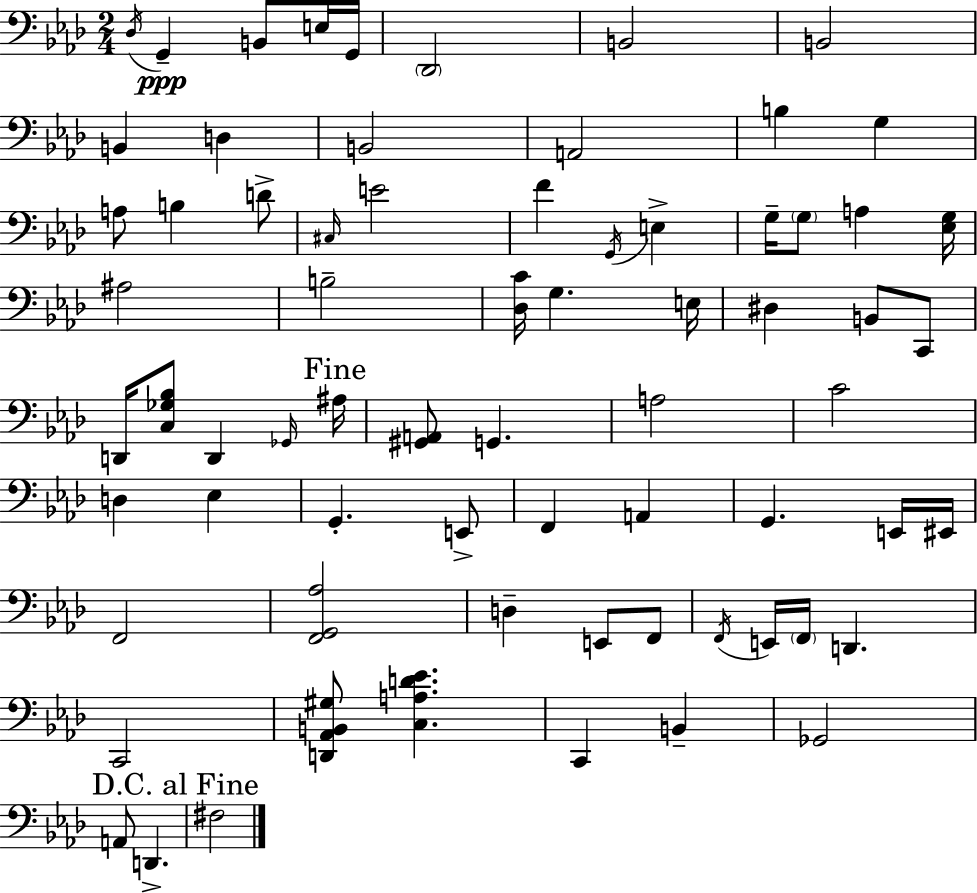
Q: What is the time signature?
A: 2/4